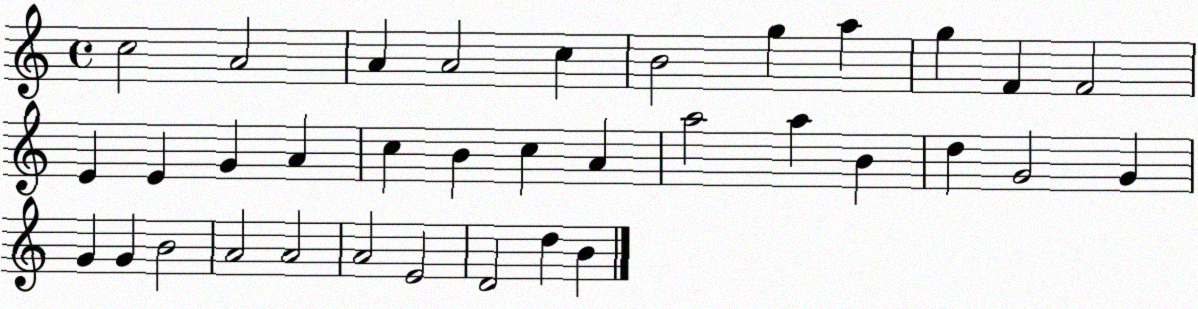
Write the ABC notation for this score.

X:1
T:
M:C
L:1/8
K:C
c4 A4 | A2 A4 c2 | B4 g2 a2 | g2 F2 F4 |
E2 E2 G2 A2 | c2 B2 c2 A2 | a4 a2 B2 | d2 G4 G2 |
G2 G2 B4 | A4 A4 | A4 E4 | D4 d2 B2 |]